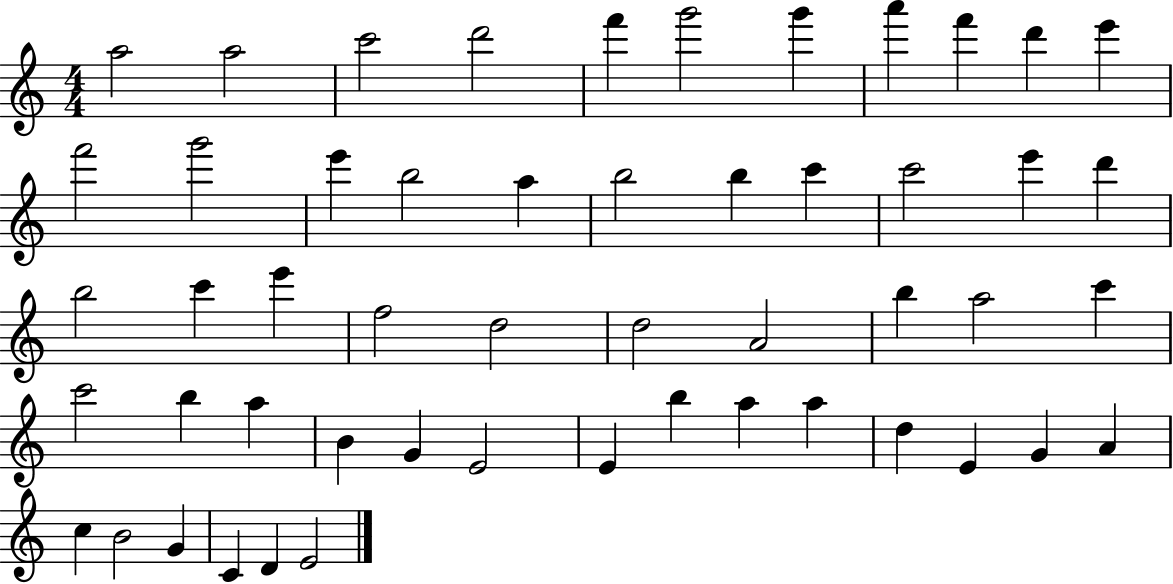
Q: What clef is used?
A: treble